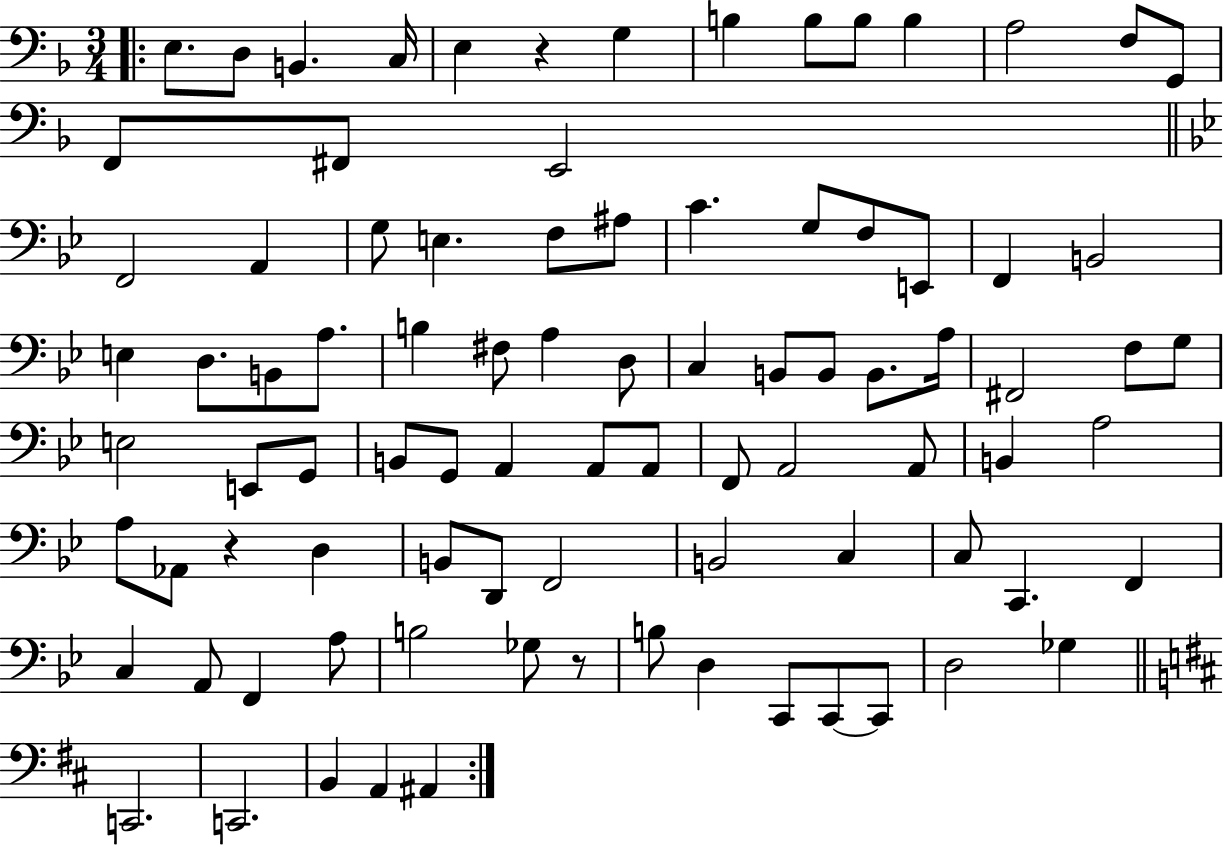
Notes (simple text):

E3/e. D3/e B2/q. C3/s E3/q R/q G3/q B3/q B3/e B3/e B3/q A3/h F3/e G2/e F2/e F#2/e E2/h F2/h A2/q G3/e E3/q. F3/e A#3/e C4/q. G3/e F3/e E2/e F2/q B2/h E3/q D3/e. B2/e A3/e. B3/q F#3/e A3/q D3/e C3/q B2/e B2/e B2/e. A3/s F#2/h F3/e G3/e E3/h E2/e G2/e B2/e G2/e A2/q A2/e A2/e F2/e A2/h A2/e B2/q A3/h A3/e Ab2/e R/q D3/q B2/e D2/e F2/h B2/h C3/q C3/e C2/q. F2/q C3/q A2/e F2/q A3/e B3/h Gb3/e R/e B3/e D3/q C2/e C2/e C2/e D3/h Gb3/q C2/h. C2/h. B2/q A2/q A#2/q